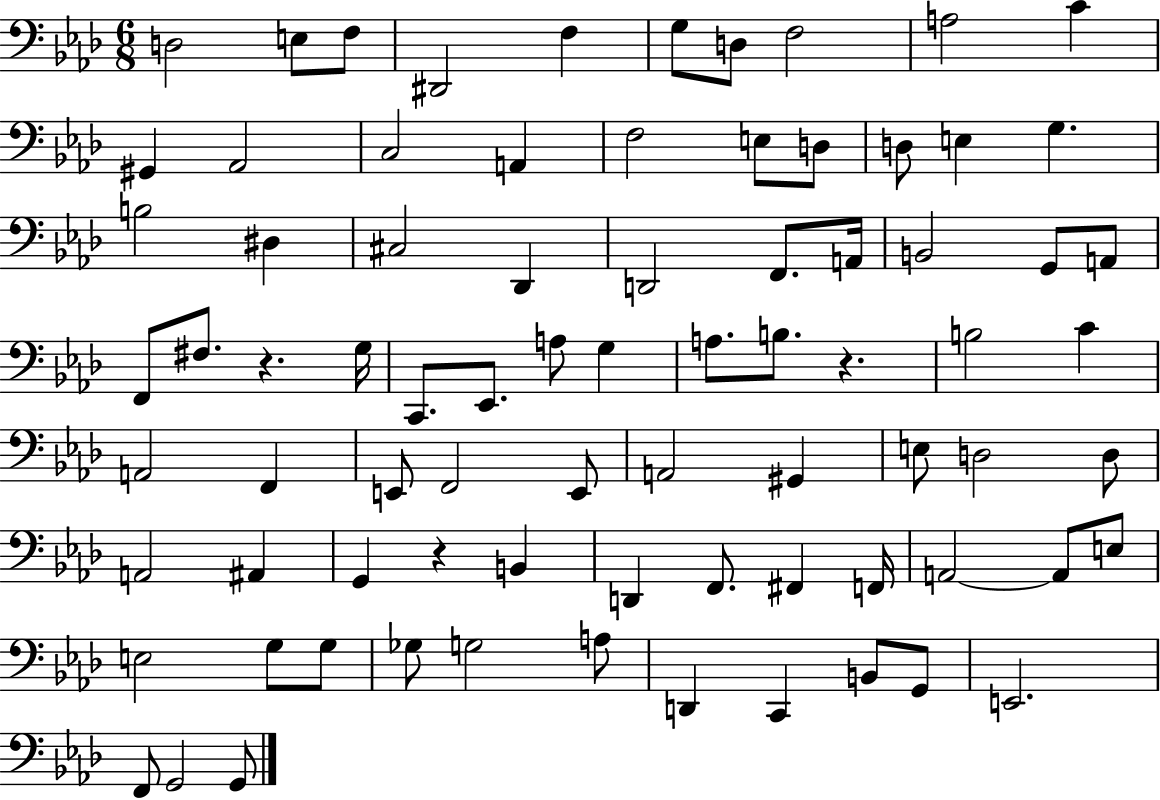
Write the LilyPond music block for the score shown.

{
  \clef bass
  \numericTimeSignature
  \time 6/8
  \key aes \major
  d2 e8 f8 | dis,2 f4 | g8 d8 f2 | a2 c'4 | \break gis,4 aes,2 | c2 a,4 | f2 e8 d8 | d8 e4 g4. | \break b2 dis4 | cis2 des,4 | d,2 f,8. a,16 | b,2 g,8 a,8 | \break f,8 fis8. r4. g16 | c,8. ees,8. a8 g4 | a8. b8. r4. | b2 c'4 | \break a,2 f,4 | e,8 f,2 e,8 | a,2 gis,4 | e8 d2 d8 | \break a,2 ais,4 | g,4 r4 b,4 | d,4 f,8. fis,4 f,16 | a,2~ a,8 e8 | \break e2 g8 g8 | ges8 g2 a8 | d,4 c,4 b,8 g,8 | e,2. | \break f,8 g,2 g,8 | \bar "|."
}